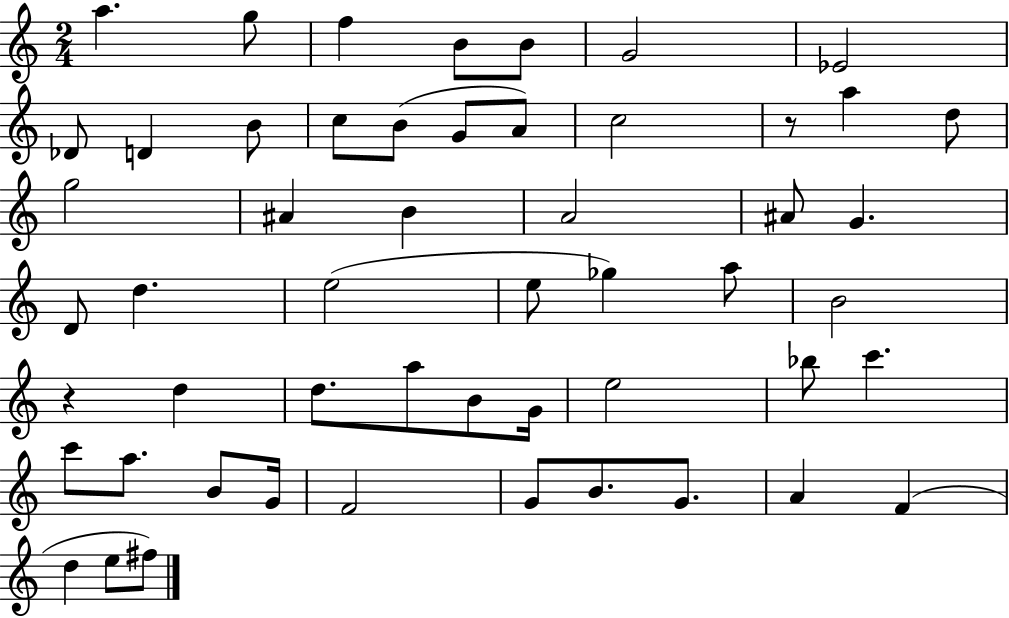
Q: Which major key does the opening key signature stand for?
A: C major